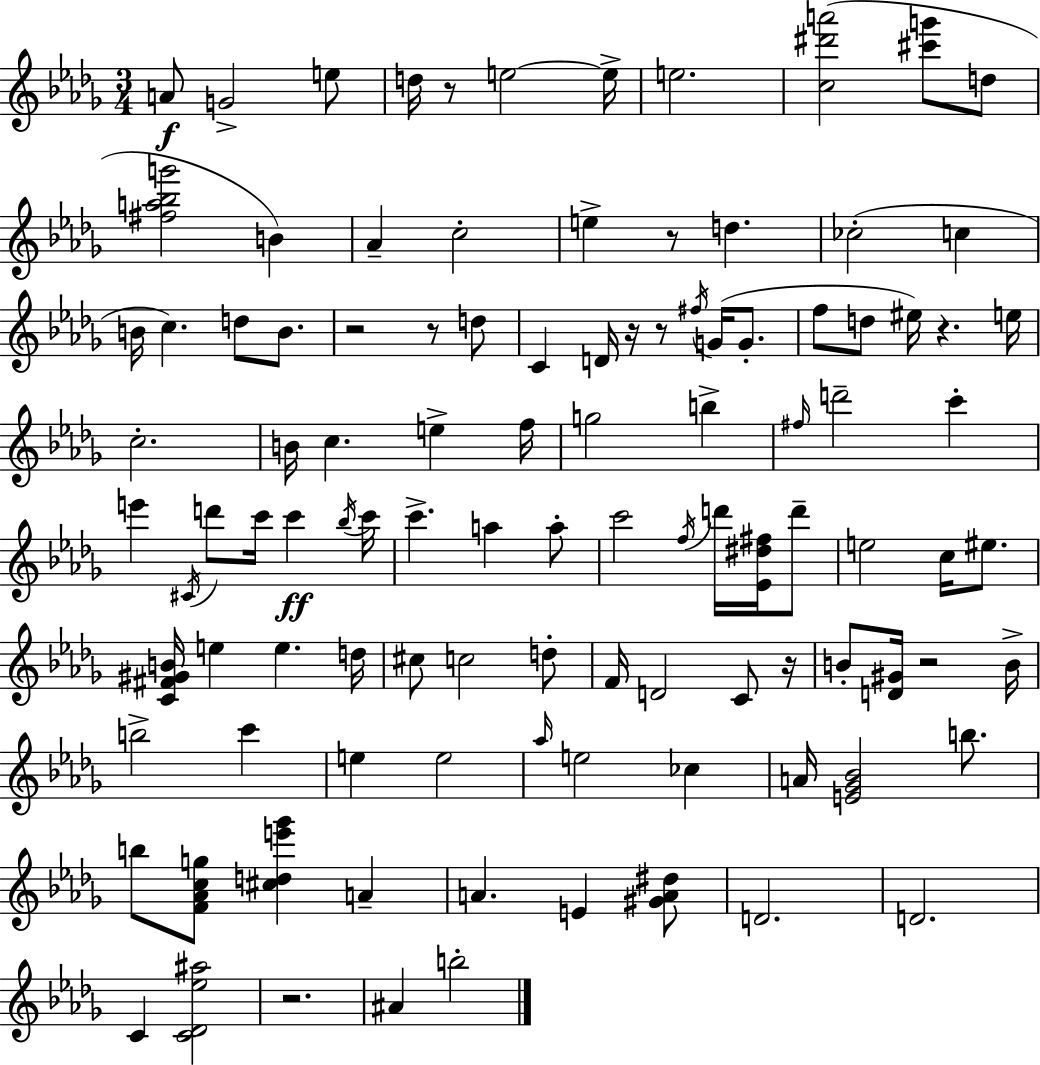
{
  \clef treble
  \numericTimeSignature
  \time 3/4
  \key bes \minor
  a'8\f g'2-> e''8 | d''16 r8 e''2~ e''16-> | e''2. | <c'' dis''' a'''>2( <cis''' g'''>8 d''8 | \break <fis'' a'' bes'' g'''>2 b'4) | aes'4-- c''2-. | e''4-> r8 d''4. | ces''2-.( c''4 | \break b'16 c''4.) d''8 b'8. | r2 r8 d''8 | c'4 d'16 r16 r8 \acciaccatura { fis''16 }( g'16 g'8.-. | f''8 d''8 eis''16) r4. e''16 | \break c''2.-. | b'16 c''4. e''4-> f''16 | g''2 b''4-> | \grace { fis''16 } d'''2-- c'''4-. | \break e'''4 \acciaccatura { cis'16 } d'''8 c'''16 c'''4\ff \acciaccatura { bes''16 } c'''16 | c'''4.-> a''4 a''8-. | c'''2 \acciaccatura { f''16 } d'''16 <ees' dis'' fis''>16 d'''8-- | e''2 c''16 eis''8. | \break <c' fis' gis' b'>16 e''4 e''4. d''16 | cis''8 c''2 d''8-. | f'16 d'2 c'8 r16 | b'8-. <d' gis'>16 r2 b'16-> | \break b''2-> c'''4 | e''4 e''2 | \grace { aes''16 } e''2 ces''4 | a'16 <e' ges' bes'>2 b''8. | \break b''8 <f' aes' c'' g''>8 <cis'' d'' e''' ges'''>4 a'4-- | a'4. e'4 <gis' a' dis''>8 | d'2. | d'2. | \break c'4 <c' des' ees'' ais''>2 | r2. | ais'4 b''2-. | \bar "|."
}